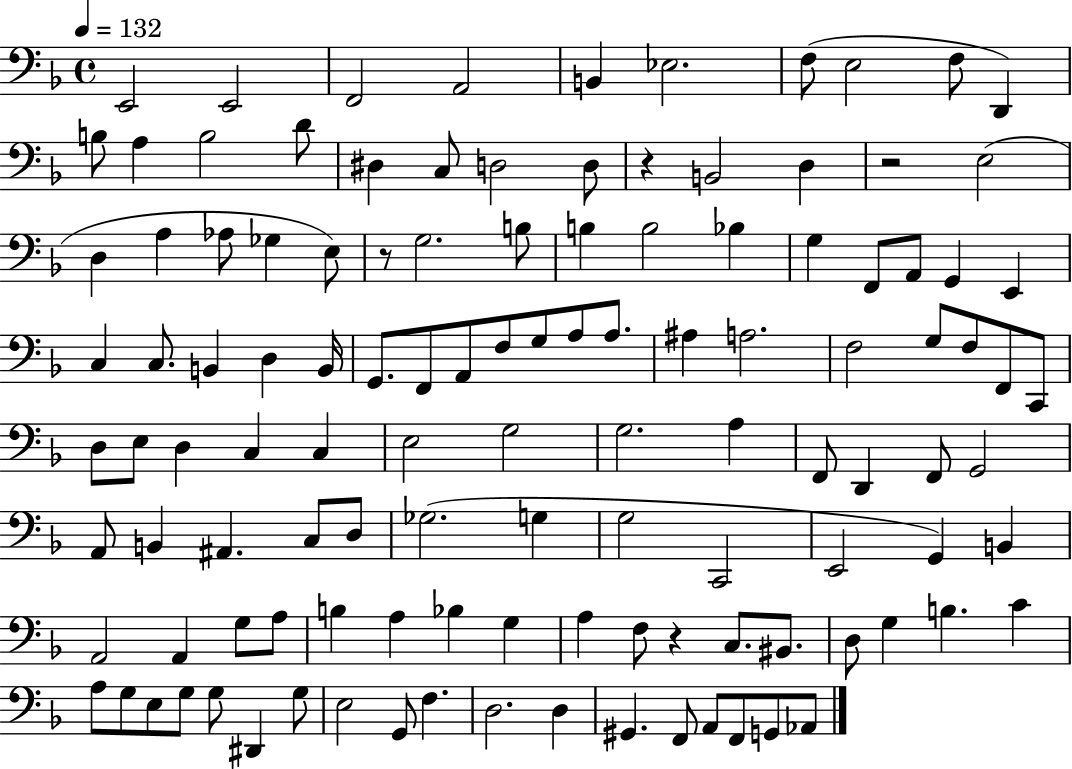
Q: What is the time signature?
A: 4/4